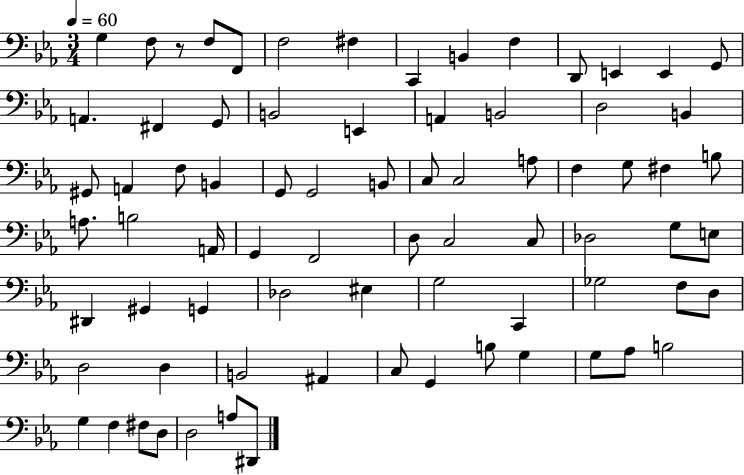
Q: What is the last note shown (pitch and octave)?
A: D#2